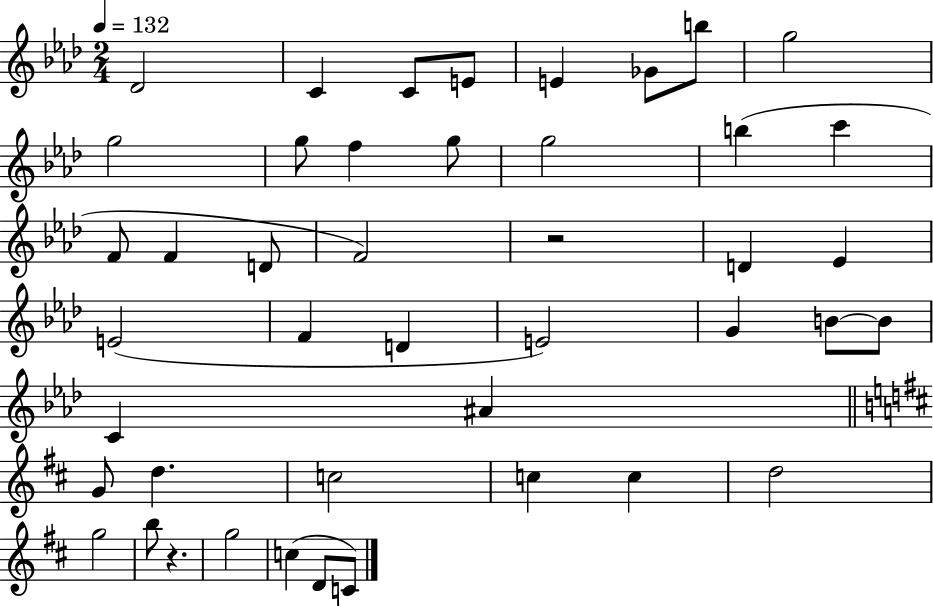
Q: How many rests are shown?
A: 2